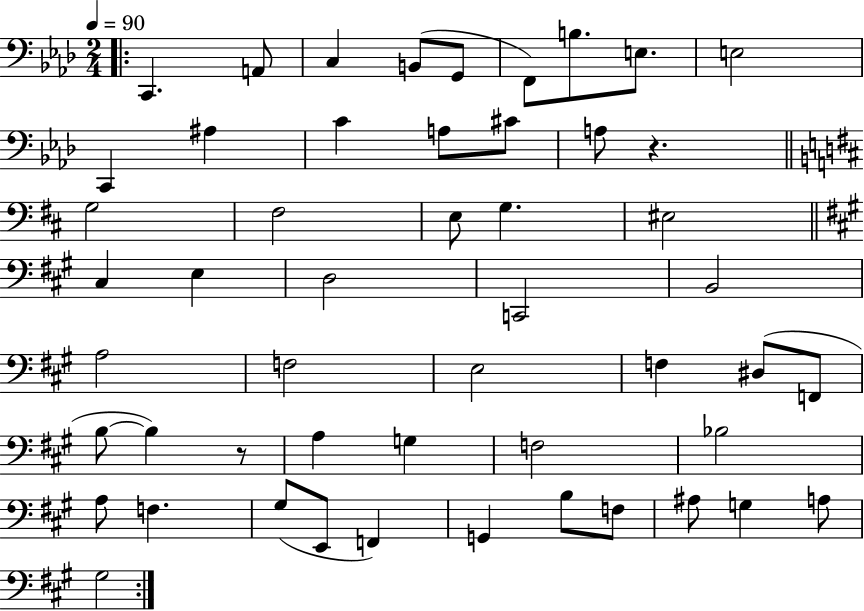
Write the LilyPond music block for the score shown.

{
  \clef bass
  \numericTimeSignature
  \time 2/4
  \key aes \major
  \tempo 4 = 90
  \repeat volta 2 { \bar ".|:" c,4. a,8 | c4 b,8( g,8 | f,8) b8. e8. | e2 | \break c,4 ais4 | c'4 a8 cis'8 | a8 r4. | \bar "||" \break \key d \major g2 | fis2 | e8 g4. | eis2 | \break \bar "||" \break \key a \major cis4 e4 | d2 | c,2 | b,2 | \break a2 | f2 | e2 | f4 dis8( f,8 | \break b8~ b4) r8 | a4 g4 | f2 | bes2 | \break a8 f4. | gis8( e,8 f,4) | g,4 b8 f8 | ais8 g4 a8 | \break gis2 | }
}